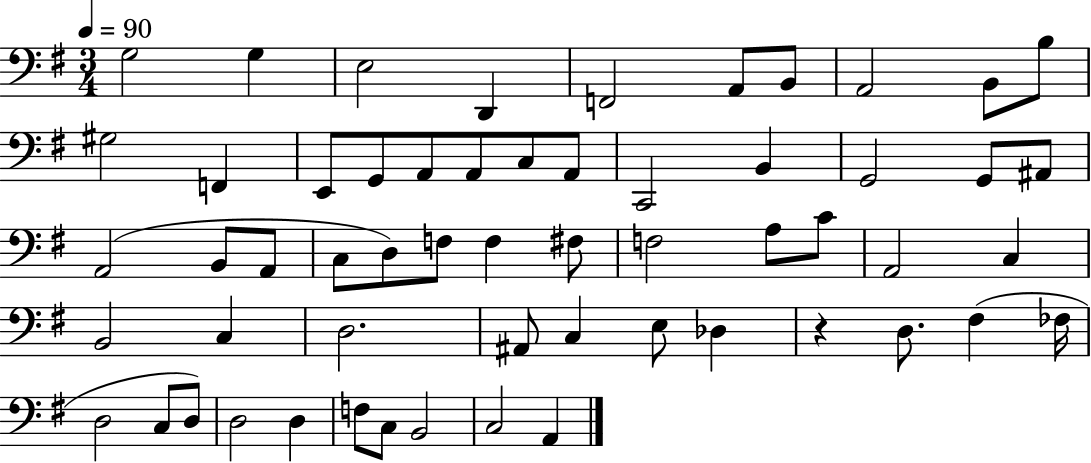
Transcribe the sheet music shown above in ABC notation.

X:1
T:
M:3/4
L:1/8
Q:1/4=90
K:G clef=bass
G,4 G,2 | E,4 D,,2 | =F,,4 A,, B,, | A,,4 B,, B, |
^G,4 =F,,2 | E,, G,, A,, A,, C, A,, | C,,4 B,,2 | G,,4 G,, ^A,, |
(A,,4 B,, A,, | C, D,) =F, =F,2 ^F, | =F,4 A, C | A,,4 C,2 |
B,,4 C,2 | D,6 | ^A,, C,2 E, _D,2 | z2 D,3/2 (F,2 _F,/2 |
D,4 C, D,) | D,4 D,2 | =F, C, B,,4 | C,4 A,,2 |]